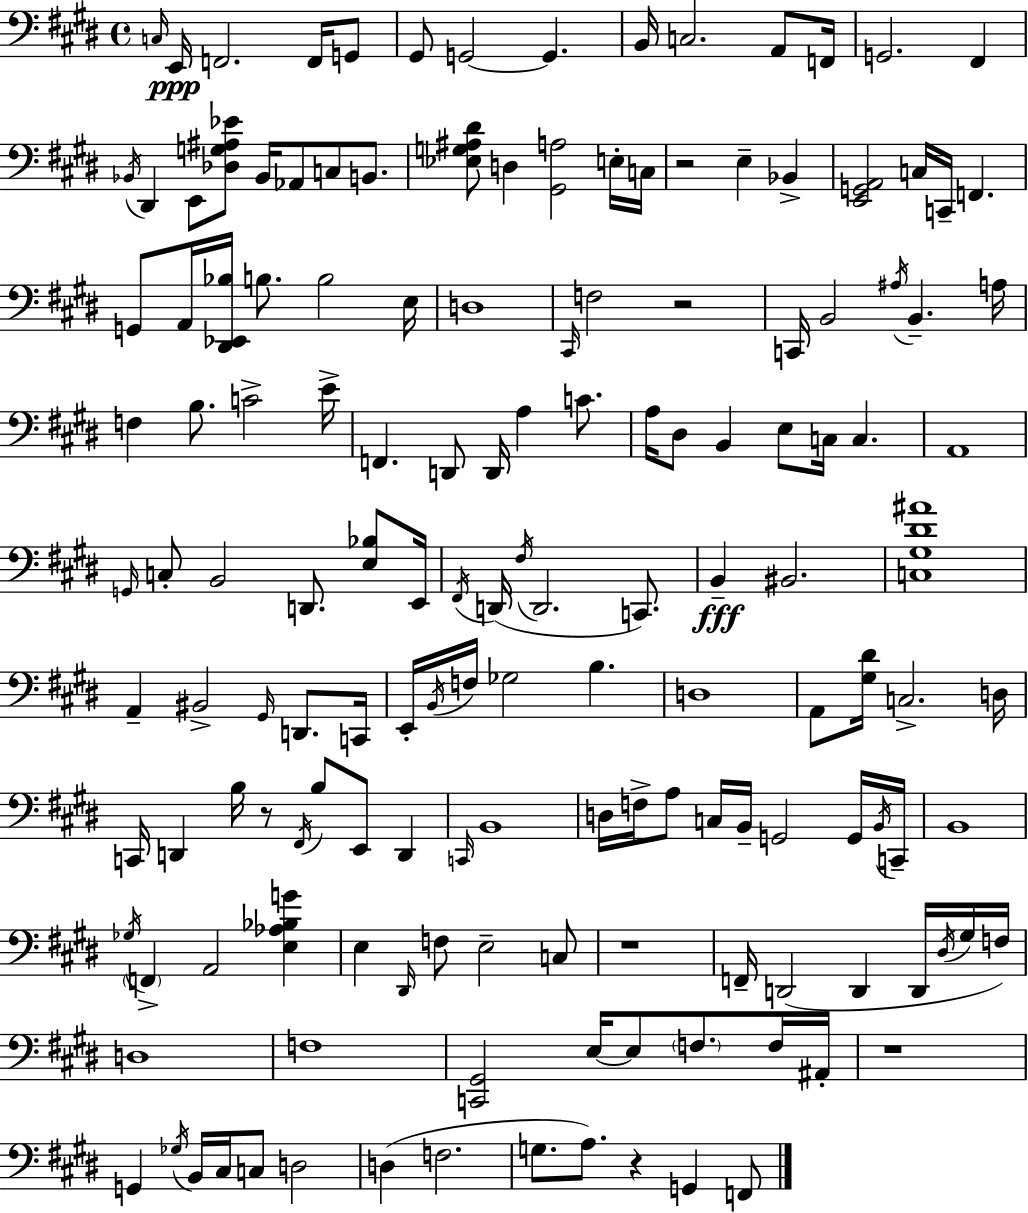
{
  \clef bass
  \time 4/4
  \defaultTimeSignature
  \key e \major
  \grace { c16 }\ppp e,16 f,2. f,16 g,8 | gis,8 g,2~ g,4. | b,16 c2. a,8 f,16 | g,2. fis,4 | \break \acciaccatura { bes,16 } dis,4 e,8 <des g ais ees'>8 bes,16 aes,8 c8 b,8. | <ees g ais dis'>8 d4 <gis, a>2 e16-. c16 | r2 e4-- bes,4-> | <e, g, a,>2 c16 c,16-- f,4. | \break g,8 a,16 <dis, ees, bes>16 b8. b2 e16 | d1 | \grace { cis,16 } f2 r2 | c,16 b,2 \acciaccatura { ais16 } b,4.-- a16 | \break f4 b8. c'2-> e'16-> | f,4. d,8 d,16 a4 c'8. | a16 dis8 b,4 e8 c16 c4. | a,1 | \break \grace { g,16 } c8-. b,2 d,8. <e bes>8 e,16 | \acciaccatura { fis,16 } d,16( \acciaccatura { fis16 } d,2. c,8.) | b,4--\fff bis,2. | <c gis dis' ais'>1 | \break a,4-- bis,2-> \grace { gis,16 } d,8. c,16 | e,16-. \acciaccatura { b,16 } f16 ges2 b4. | d1 | a,8 <gis dis'>16 c2.-> d16 | \break c,16 d,4 b16 r8 \acciaccatura { fis,16 } b8 e,8 d,4 | \grace { c,16 } b,1 | d16 f16-> a8 c16 b,16-- g,2 g,16 \acciaccatura { b,16 } c,16-- | b,1 | \break \acciaccatura { ges16 } \parenthesize f,4-> a,2 <e aes bes g'>4 | e4 \grace { dis,16 } f8 e2-- c8 | r1 | f,16-- d,2( d,4 d,16 \acciaccatura { dis16 } gis16 f16) | \break d1 | f1 | <c, gis,>2 e16~ e8 \parenthesize f8. f16 ais,16-. | r1 | \break g,4 \acciaccatura { ges16 } b,16 cis16 c8 d2 | d4( f2. | g8. a8.) r4 g,4 f,8 | \bar "|."
}